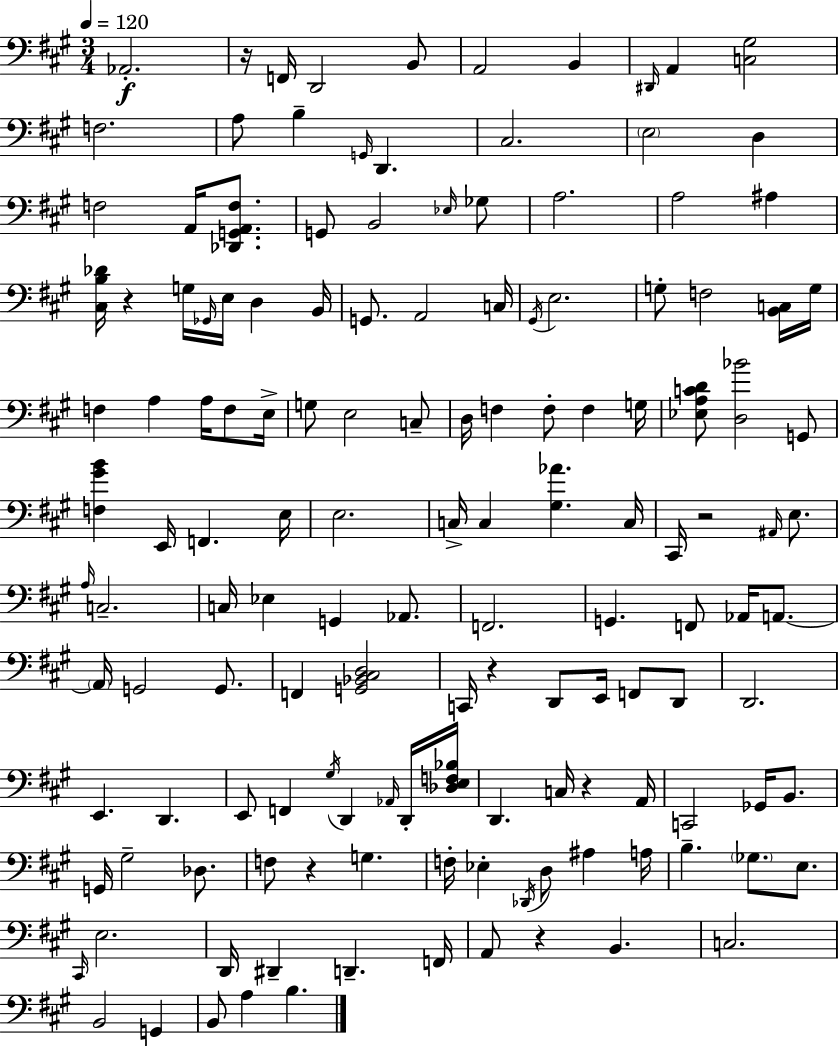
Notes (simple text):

Ab2/h. R/s F2/s D2/h B2/e A2/h B2/q {D#2/s} A2/q [C3,G#3]/h F3/h. A3/e B3/q {G2/s} D2/q. C#3/h. E3/h D3/q F3/h A2/s [Db2,G2,A2,F3]/e. G2/e B2/h {Eb3/s} Gb3/e A3/h. A3/h A#3/q [C#3,B3,Db4]/s R/q G3/s {Gb2/s} E3/s D3/q B2/s G2/e. A2/h C3/s {G#2/s} E3/h. G3/e F3/h [B2,C3]/s G3/s F3/q A3/q A3/s F3/e E3/s G3/e E3/h C3/e D3/s F3/q F3/e F3/q G3/s [Eb3,A3,C4,D4]/e [D3,Bb4]/h G2/e [F3,G#4,B4]/q E2/s F2/q. E3/s E3/h. C3/s C3/q [G#3,Ab4]/q. C3/s C#2/s R/h {A#2/s} E3/e. {A3/s} C3/h. C3/s Eb3/q G2/q Ab2/e. F2/h. G2/q. F2/e Ab2/s A2/e. A2/s G2/h G2/e. F2/q [G2,Bb2,C#3,D3]/h C2/s R/q D2/e E2/s F2/e D2/e D2/h. E2/q. D2/q. E2/e F2/q {G#3/s} D2/q {Ab2/s} D2/s [Db3,E3,F3,Bb3]/s D2/q. C3/s R/q A2/s C2/h Gb2/s B2/e. G2/s G#3/h Db3/e. F3/e R/q G3/q. F3/s Eb3/q {Db2/s} D3/e A#3/q A3/s B3/q. Gb3/e. E3/e. {C#2/s} E3/h. D2/s D#2/q D2/q. F2/s A2/e R/q B2/q. C3/h. B2/h G2/q B2/e A3/q B3/q.